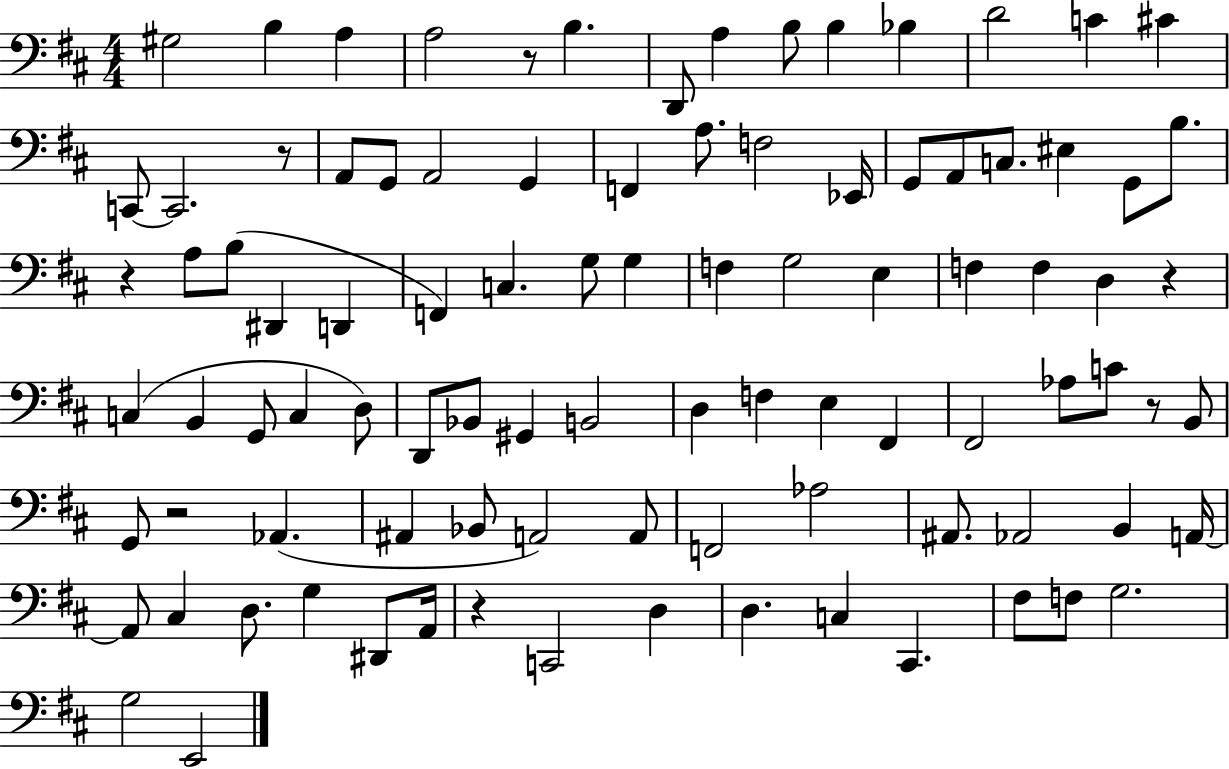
G#3/h B3/q A3/q A3/h R/e B3/q. D2/e A3/q B3/e B3/q Bb3/q D4/h C4/q C#4/q C2/e C2/h. R/e A2/e G2/e A2/h G2/q F2/q A3/e. F3/h Eb2/s G2/e A2/e C3/e. E#3/q G2/e B3/e. R/q A3/e B3/e D#2/q D2/q F2/q C3/q. G3/e G3/q F3/q G3/h E3/q F3/q F3/q D3/q R/q C3/q B2/q G2/e C3/q D3/e D2/e Bb2/e G#2/q B2/h D3/q F3/q E3/q F#2/q F#2/h Ab3/e C4/e R/e B2/e G2/e R/h Ab2/q. A#2/q Bb2/e A2/h A2/e F2/h Ab3/h A#2/e. Ab2/h B2/q A2/s A2/e C#3/q D3/e. G3/q D#2/e A2/s R/q C2/h D3/q D3/q. C3/q C#2/q. F#3/e F3/e G3/h. G3/h E2/h